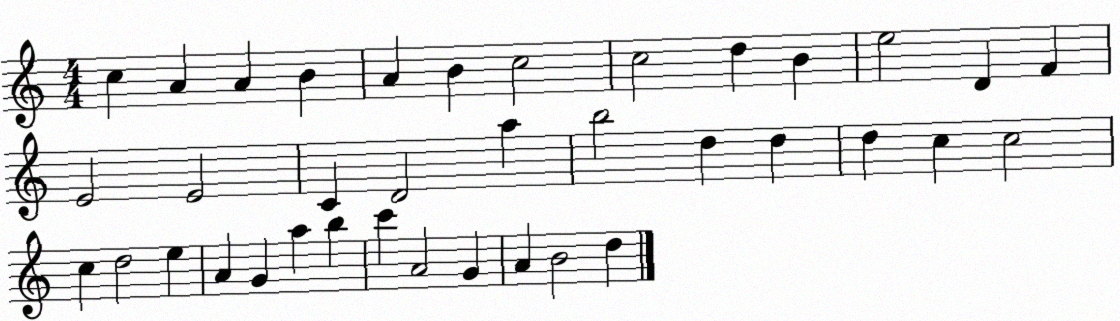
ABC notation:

X:1
T:
M:4/4
L:1/8
K:C
c2 A2 A2 B2 | A2 B2 c4 | c4 d2 B2 | e4 D2 F2 |
E4 E4 | C2 D4 a2 | b4 d2 d2 | d2 c2 c4 |
c2 d4 e2 | A2 G2 a2 b2 | c'2 A4 G2 | A2 B4 d2 |]